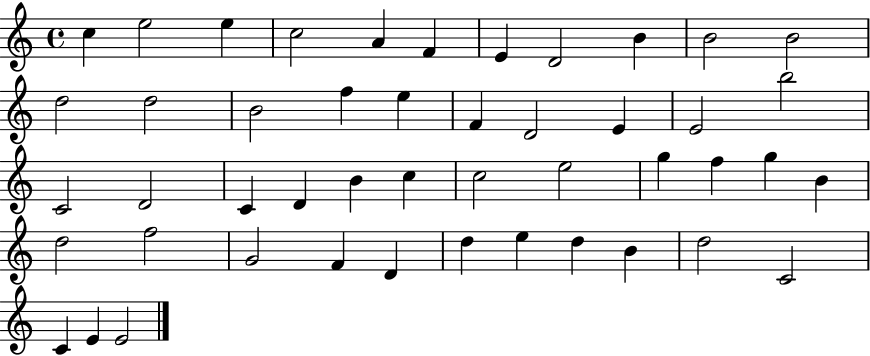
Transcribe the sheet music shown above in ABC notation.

X:1
T:
M:C
L:1/8
K:C
c2 e4 e2 | c4 A2 F2 | E2 D4 B2 | B4 B4 |
d4 d4 | B4 f2 e2 | F2 D4 E2 | E4 b4 |
C4 D4 | C2 D2 B2 c2 | c4 e4 | g2 f2 g2 B2 |
d4 f4 | G4 F2 D2 | d2 e2 d2 B2 | d4 C4 |
C2 E2 E4 |]